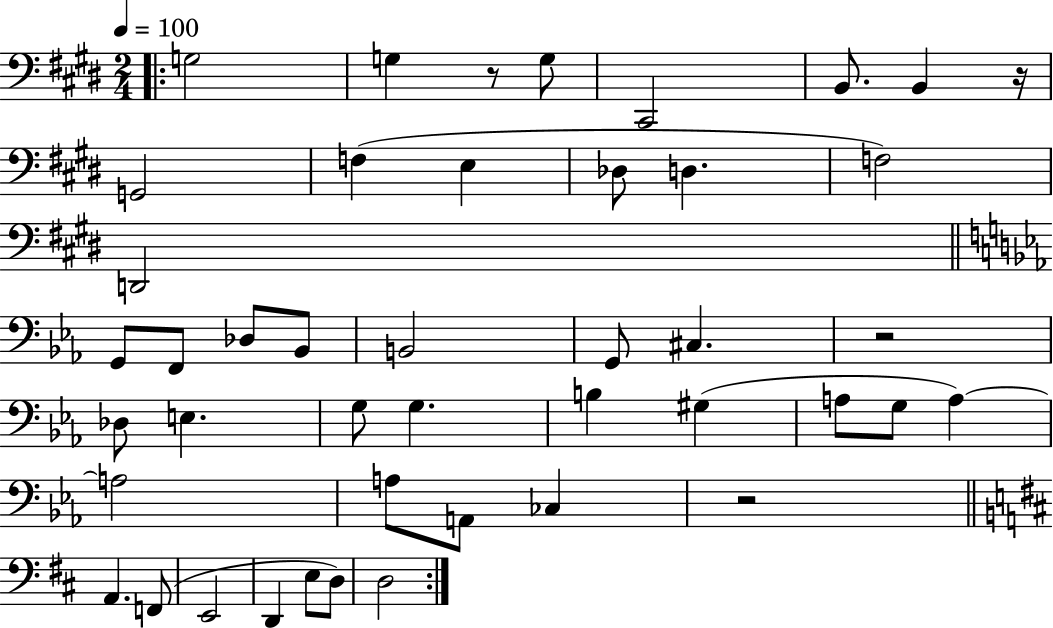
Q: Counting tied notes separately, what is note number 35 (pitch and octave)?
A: F2